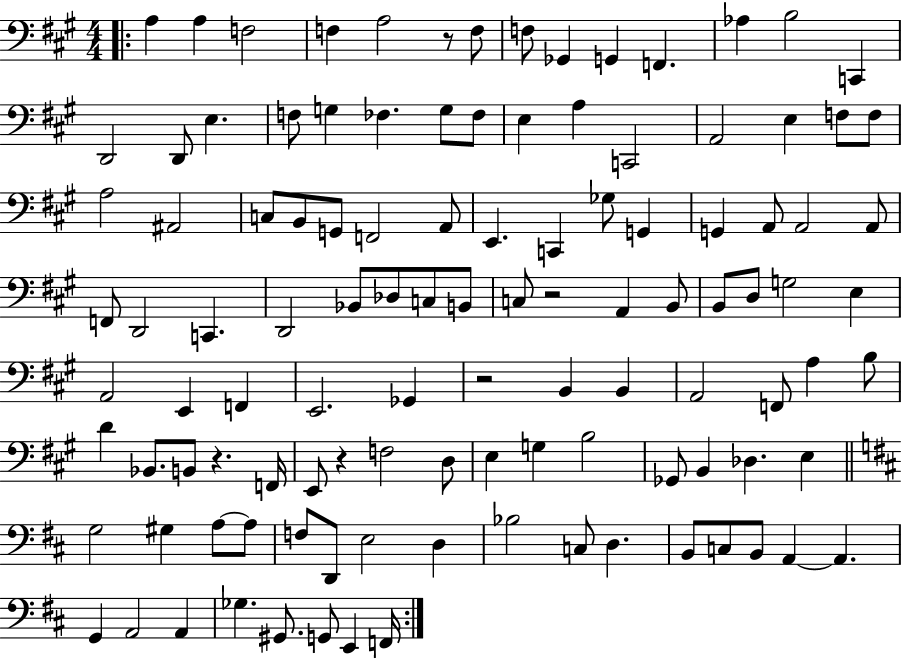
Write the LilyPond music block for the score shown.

{
  \clef bass
  \numericTimeSignature
  \time 4/4
  \key a \major
  \repeat volta 2 { \bar ".|:" a4 a4 f2 | f4 a2 r8 f8 | f8 ges,4 g,4 f,4. | aes4 b2 c,4 | \break d,2 d,8 e4. | f8 g4 fes4. g8 fes8 | e4 a4 c,2 | a,2 e4 f8 f8 | \break a2 ais,2 | c8 b,8 g,8 f,2 a,8 | e,4. c,4 ges8 g,4 | g,4 a,8 a,2 a,8 | \break f,8 d,2 c,4. | d,2 bes,8 des8 c8 b,8 | c8 r2 a,4 b,8 | b,8 d8 g2 e4 | \break a,2 e,4 f,4 | e,2. ges,4 | r2 b,4 b,4 | a,2 f,8 a4 b8 | \break d'4 bes,8. b,8 r4. f,16 | e,8 r4 f2 d8 | e4 g4 b2 | ges,8 b,4 des4. e4 | \break \bar "||" \break \key b \minor g2 gis4 a8~ a8 | f8 d,8 e2 d4 | bes2 c8 d4. | b,8 c8 b,8 a,4~ a,4. | \break g,4 a,2 a,4 | ges4. gis,8. g,8 e,4 f,16 | }
}